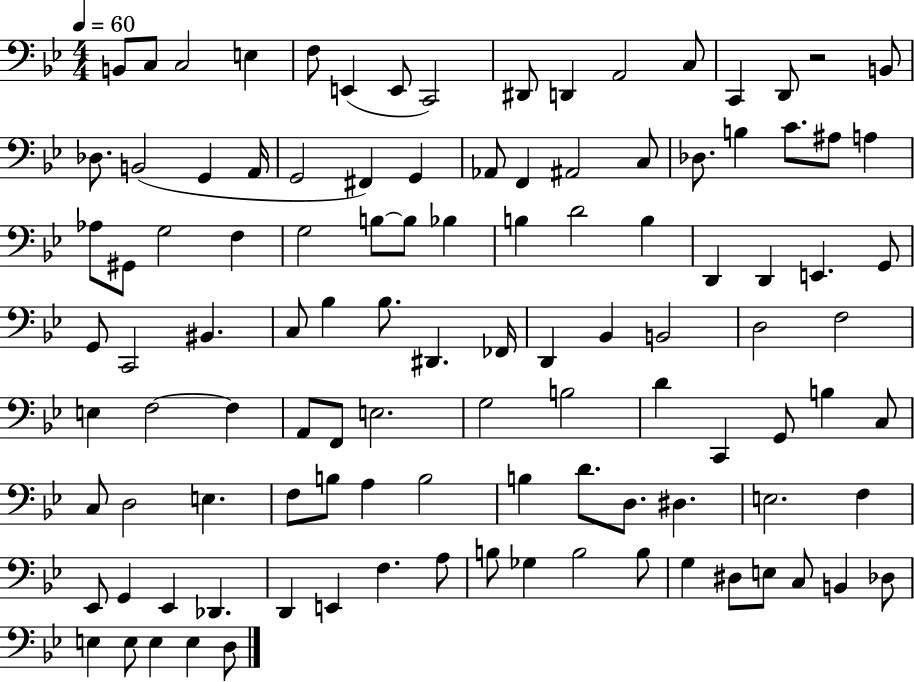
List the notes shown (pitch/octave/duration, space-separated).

B2/e C3/e C3/h E3/q F3/e E2/q E2/e C2/h D#2/e D2/q A2/h C3/e C2/q D2/e R/h B2/e Db3/e. B2/h G2/q A2/s G2/h F#2/q G2/q Ab2/e F2/q A#2/h C3/e Db3/e. B3/q C4/e. A#3/e A3/q Ab3/e G#2/e G3/h F3/q G3/h B3/e B3/e Bb3/q B3/q D4/h B3/q D2/q D2/q E2/q. G2/e G2/e C2/h B#2/q. C3/e Bb3/q Bb3/e. D#2/q. Fb2/s D2/q Bb2/q B2/h D3/h F3/h E3/q F3/h F3/q A2/e F2/e E3/h. G3/h B3/h D4/q C2/q G2/e B3/q C3/e C3/e D3/h E3/q. F3/e B3/e A3/q B3/h B3/q D4/e. D3/e. D#3/q. E3/h. F3/q Eb2/e G2/q Eb2/q Db2/q. D2/q E2/q F3/q. A3/e B3/e Gb3/q B3/h B3/e G3/q D#3/e E3/e C3/e B2/q Db3/e E3/q E3/e E3/q E3/q D3/e